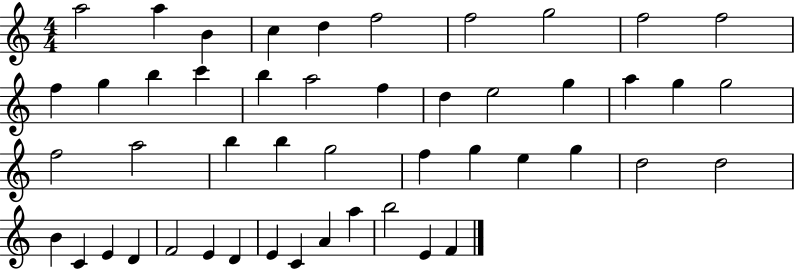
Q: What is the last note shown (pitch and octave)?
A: F4